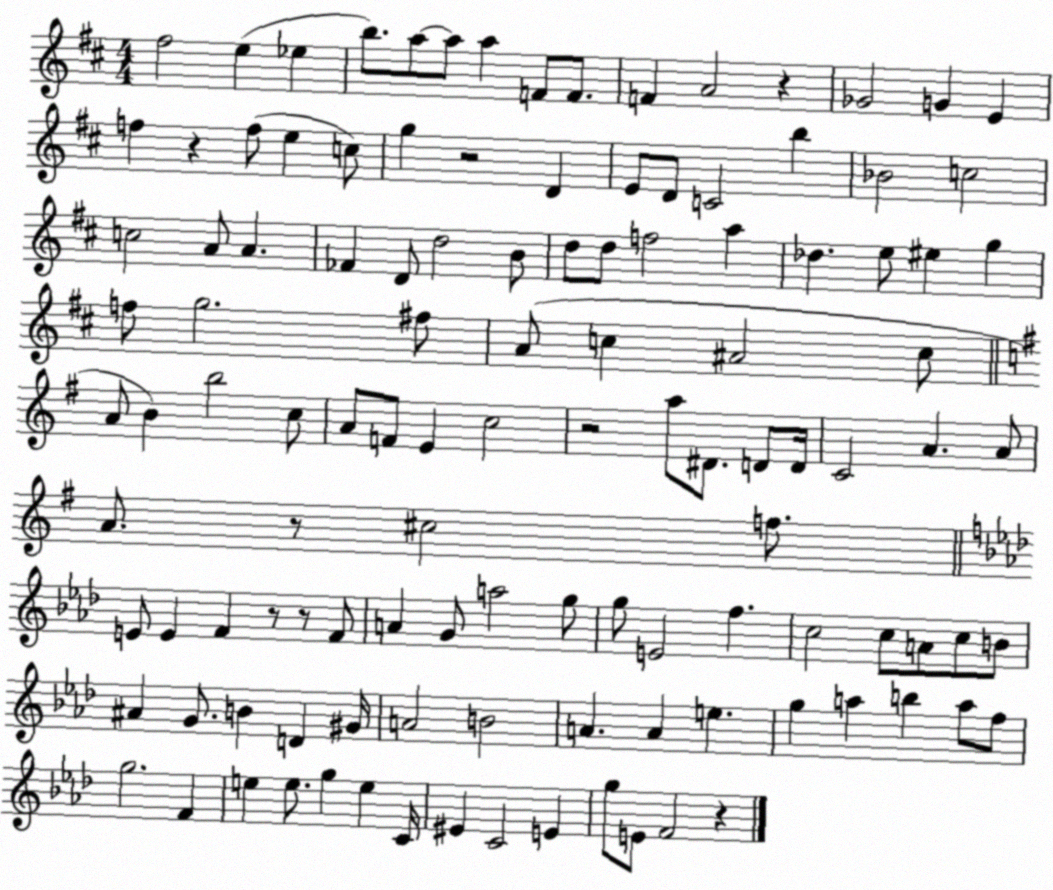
X:1
T:
M:4/4
L:1/8
K:D
f4 (e2 _e2 | b3/2) a- a a2 =F =F3/2 | =F2 A4 z2 | _G4 =G2 E2 |
=f2 z2 (=f e2 =c) | g2 z4 D2 | E D =C4 b2 | _B4 =c4 |
=c4 A A3 | _F2 D d4 B | d d =f4 a2 | _d3 e ^e2 g2 |
=f g6 ^f | (A =c2 ^A4 =c ||
K:G
A B2) b4 c | A =F E2 c4 | z4 a ^D3/2 =D =D/2 | C4 A3 A |
A3/2 z ^c4 =f3/2 ||
K:Fm
=E =E2 F2 z z F | =A2 G =a4 g | g =E4 f3 | c4 c =A c =B |
^A2 G3/2 =B2 =D2 ^G/2 | =A4 =B4 | =A3 =A2 =e3 | g2 =a2 =b2 =a f |
g6 F2 | =e2 =e3/2 g2 =e2 C/2 | ^E2 C4 =E2 | g =E F4 z2 |]